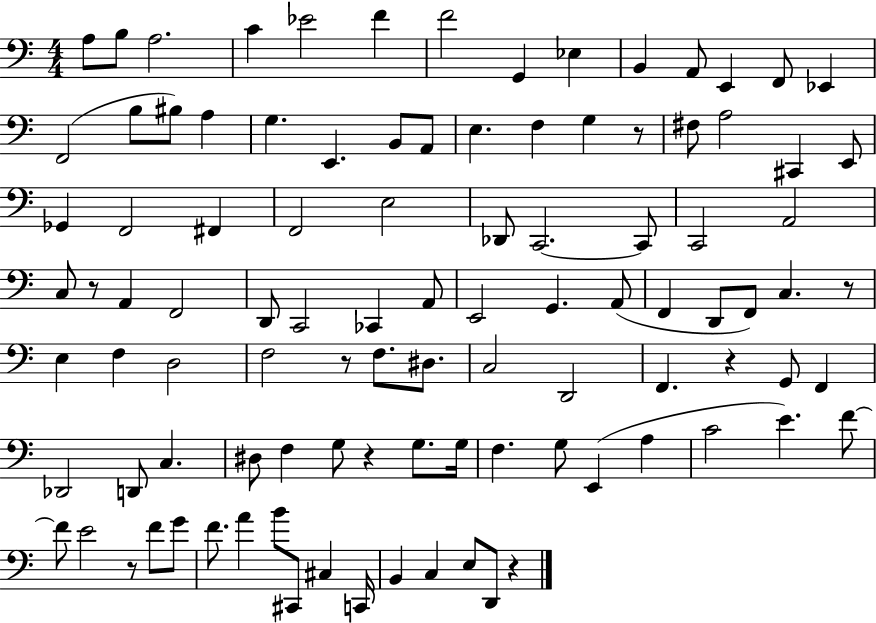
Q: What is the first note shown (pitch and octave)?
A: A3